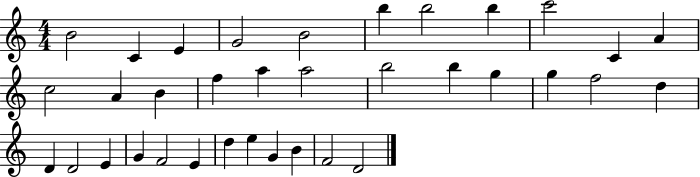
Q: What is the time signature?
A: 4/4